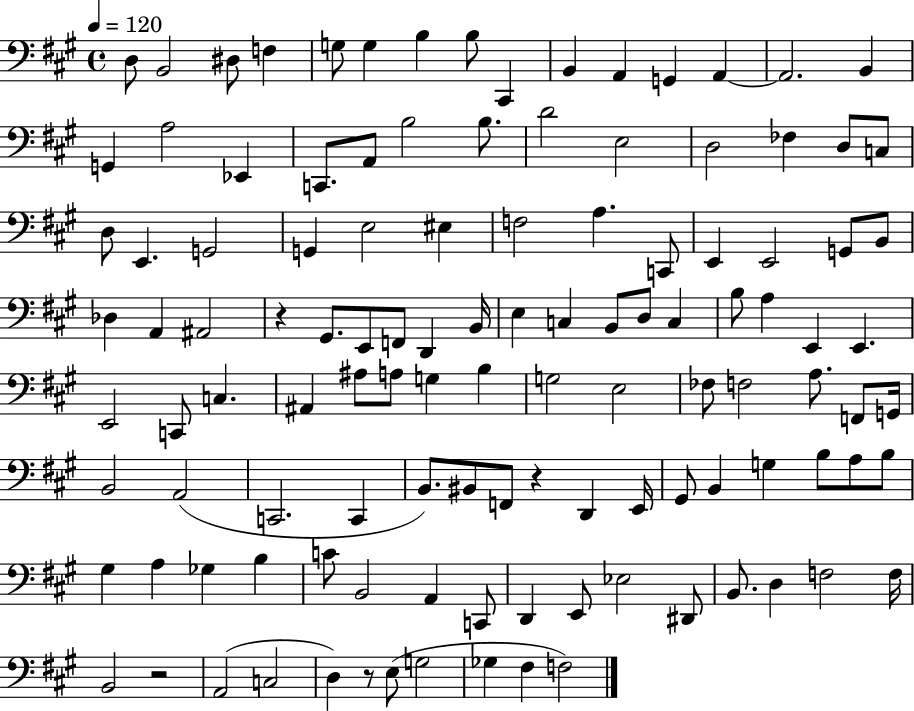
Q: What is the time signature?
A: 4/4